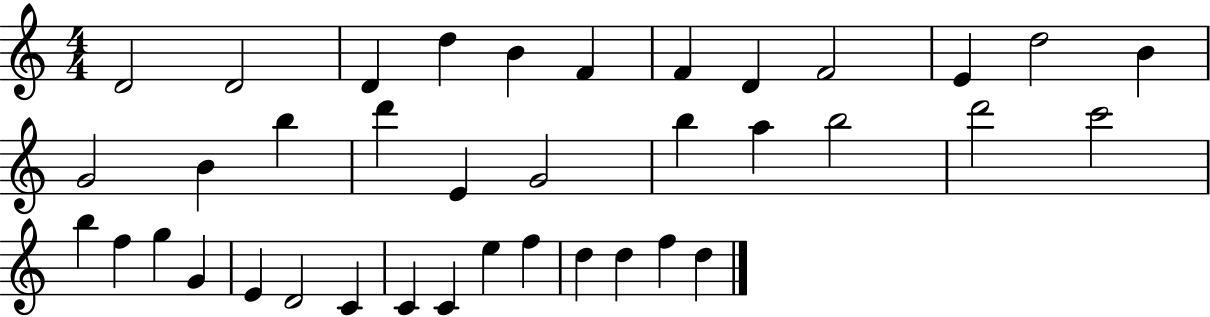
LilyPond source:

{
  \clef treble
  \numericTimeSignature
  \time 4/4
  \key c \major
  d'2 d'2 | d'4 d''4 b'4 f'4 | f'4 d'4 f'2 | e'4 d''2 b'4 | \break g'2 b'4 b''4 | d'''4 e'4 g'2 | b''4 a''4 b''2 | d'''2 c'''2 | \break b''4 f''4 g''4 g'4 | e'4 d'2 c'4 | c'4 c'4 e''4 f''4 | d''4 d''4 f''4 d''4 | \break \bar "|."
}